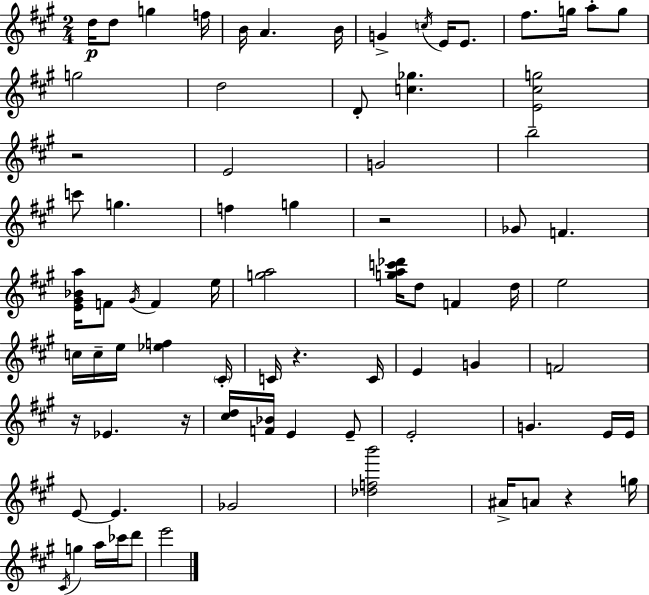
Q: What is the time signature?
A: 2/4